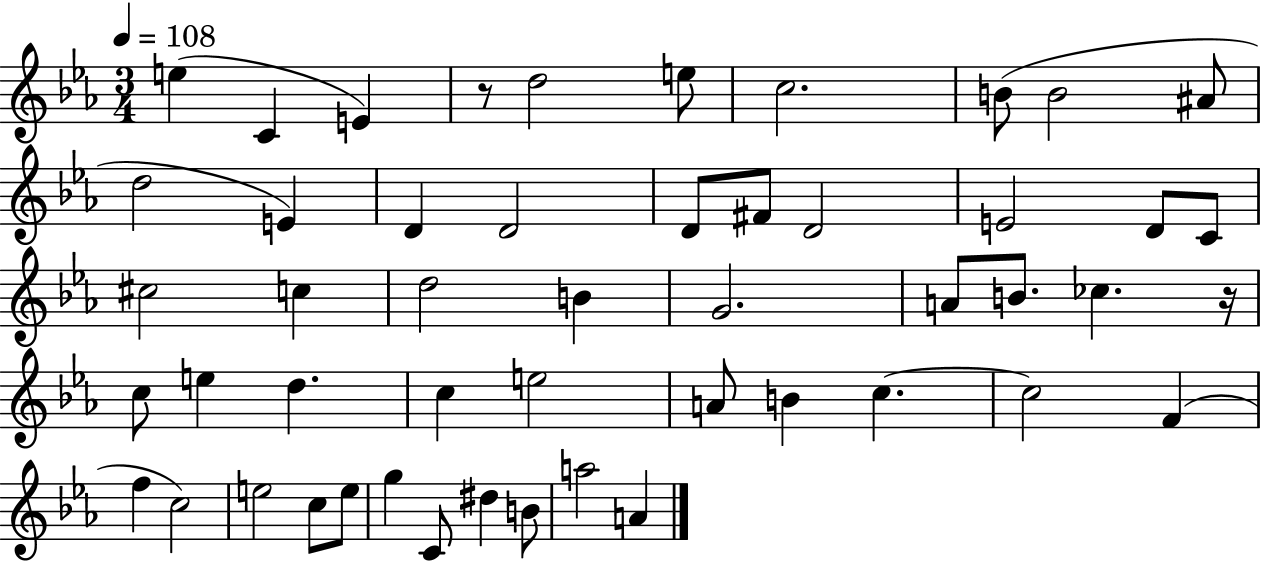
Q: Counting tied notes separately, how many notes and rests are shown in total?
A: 50